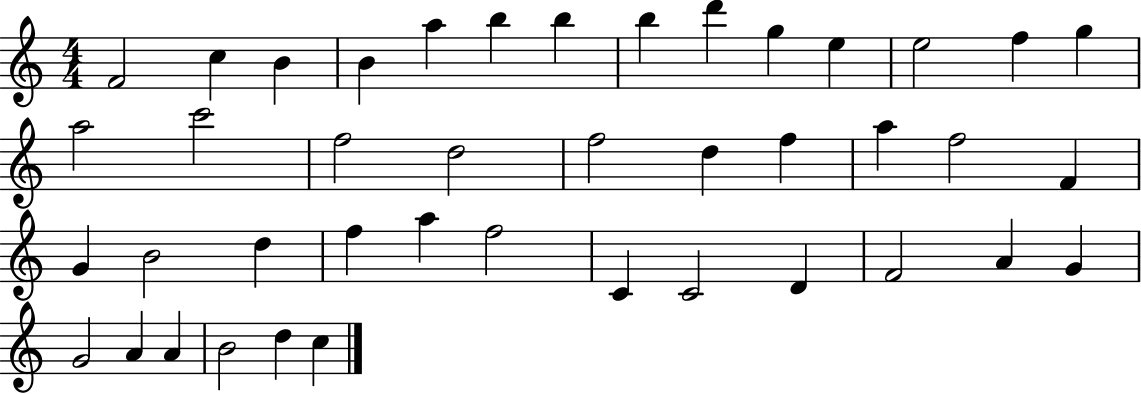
{
  \clef treble
  \numericTimeSignature
  \time 4/4
  \key c \major
  f'2 c''4 b'4 | b'4 a''4 b''4 b''4 | b''4 d'''4 g''4 e''4 | e''2 f''4 g''4 | \break a''2 c'''2 | f''2 d''2 | f''2 d''4 f''4 | a''4 f''2 f'4 | \break g'4 b'2 d''4 | f''4 a''4 f''2 | c'4 c'2 d'4 | f'2 a'4 g'4 | \break g'2 a'4 a'4 | b'2 d''4 c''4 | \bar "|."
}